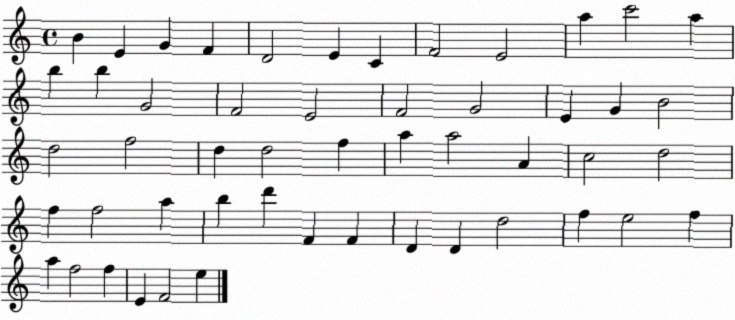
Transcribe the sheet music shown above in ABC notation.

X:1
T:
M:C
L:1/8
K:C
B2 E2 G2 F2 | D4 E2 C2 | F4 E4 | a2 c'4 a2 |
b2 b2 G4 | F4 E4 | F4 G4 | E2 G2 B4 |
d4 f4 | d2 d4 f2 | a2 a4 A2 | c4 d4 |
f2 f4 a2 | b2 d'2 F2 F2 | D2 D2 d4 | f2 e4 f2 |
a2 f4 f2 | E2 F4 e2 |]